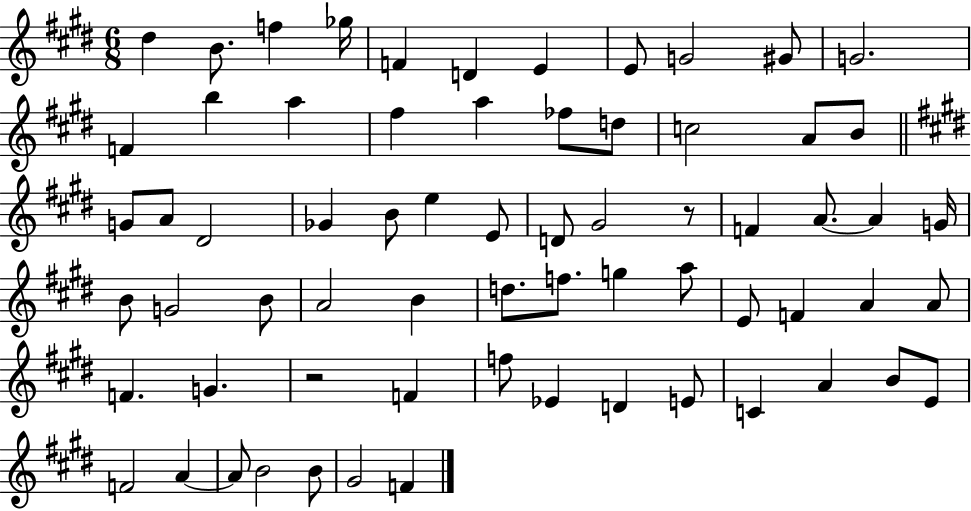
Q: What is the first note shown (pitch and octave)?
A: D#5